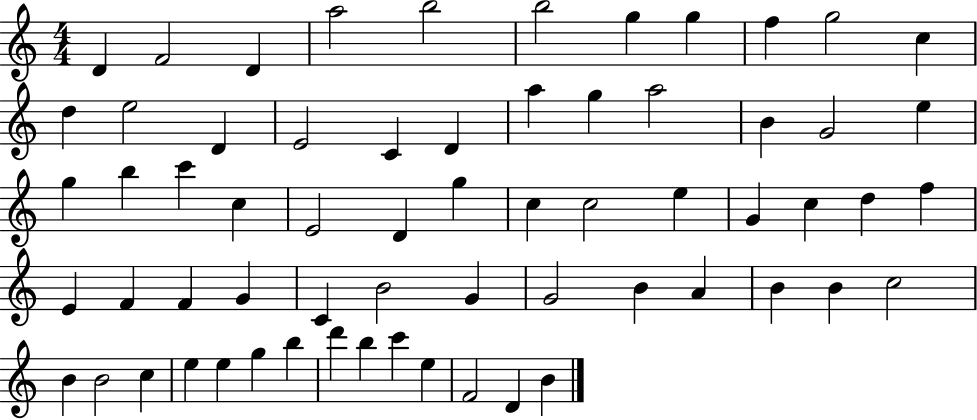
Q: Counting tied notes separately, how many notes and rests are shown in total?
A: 64